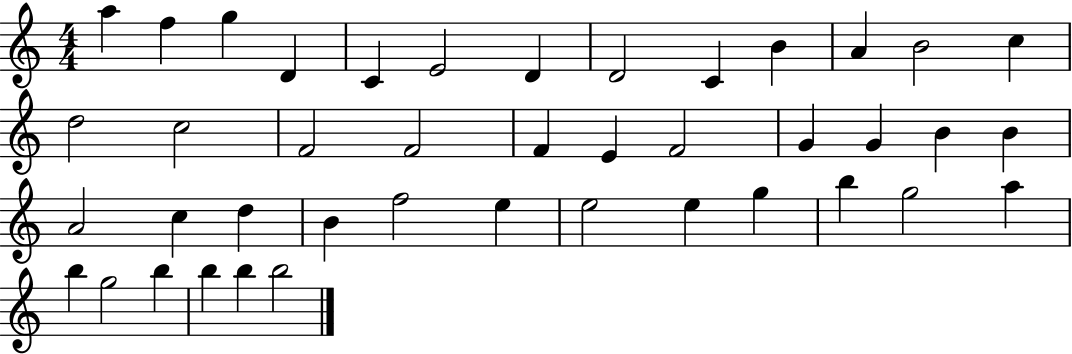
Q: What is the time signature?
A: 4/4